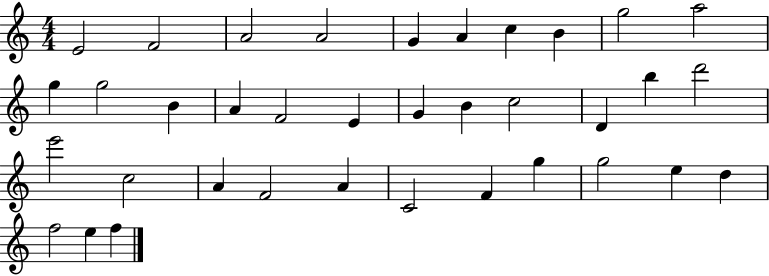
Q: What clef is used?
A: treble